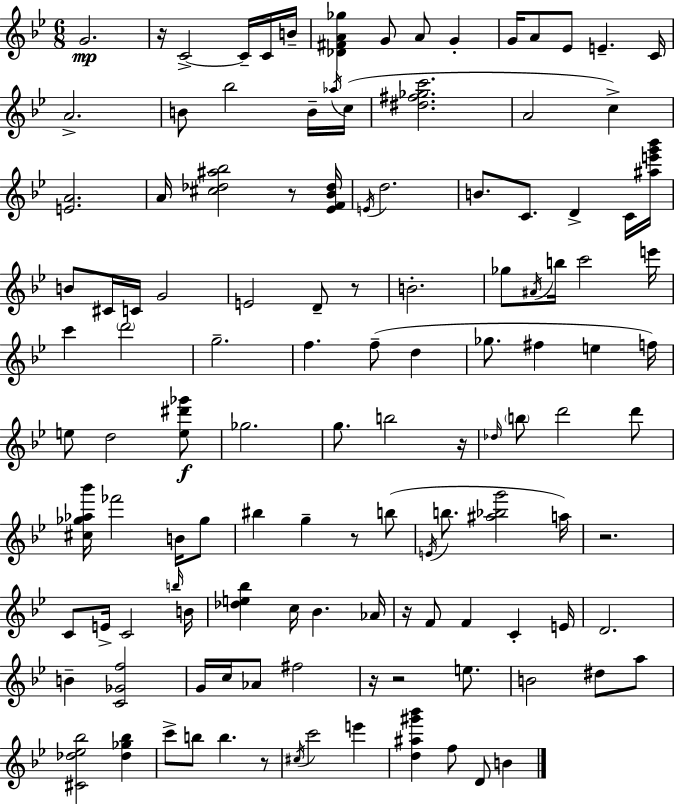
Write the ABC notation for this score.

X:1
T:
M:6/8
L:1/8
K:Gm
!mp!G6 | z/2 !accent!C4- !tenuto!C/2 C/2 !tenuto!=B/2 | [_D^FA_g]2 =G A .=G2 | G/2 A E !tenuto!=E3 C/2 |
!accent!A6 | =B _b4 !tenuto!=B/2 {/_a/2} (c/2 | [^d^f_gc']6 | A4 !accent!c2) |
[=EA]6 | A/2 [^c_d^ab]4 z [EFB_d]/2 | {/=E/2} d6 | =B3/2 C3/2 !accent!D2 C/2 [^a=e'g'_b']/2 |
=B ^C/2 =C/2 G4 | =E4 !tenuto!D z | .=B6 | _g {/^A/2} =b/2 c'4 =e'/2 |
c'2 d'4 | !tenuto!g6 | f3 (!tenuto!f d2 | _g3/2 ^f2 =e2 =f/2) |
=e d4 !f![=e^d'_g'] | _g6 | g3/2 =b4 z/2 | {_d/2} =b =d'4 =d' |
[^c_g_ab']/2 _f'4 =B/2 _g | ^b2 !tenuto!g2 z (=b | {/=E/2} =b3/2 [^a_bg']4 =a/2) | z6 |
C !accent!=E/2 C4 {=b/2} =B/2 | [_d=eb]2 c/2 B3 _A/2 | z/2 F F2 .C2 =E/2 | D6 |
!tenuto!=B2 [C_Gf]4 | G/2 c/2 _A ^f4 | z/2 z4 =e3/2 | =B4 ^d a |
[^C_deb]4 [_d_gb]2 | !accent!c' =b =b3 z | {/^c/2} =c'4 =e'2 | [d^a^g'b']2 f D =B2 |]